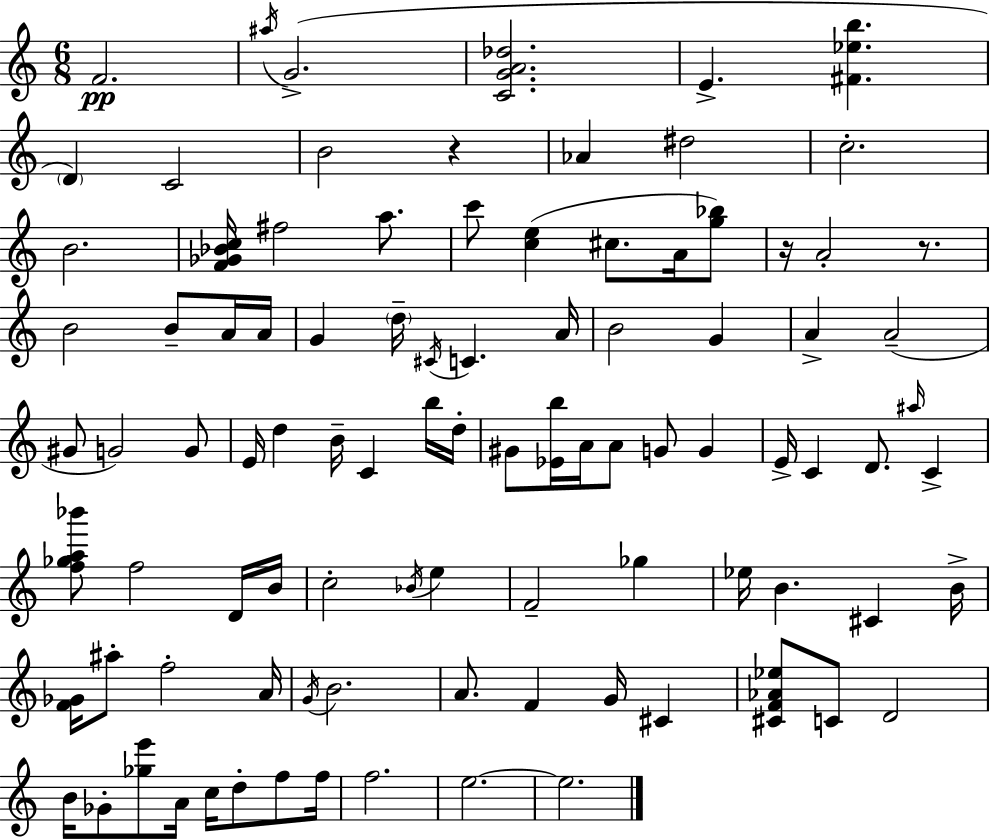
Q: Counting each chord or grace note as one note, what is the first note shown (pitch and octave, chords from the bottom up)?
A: F4